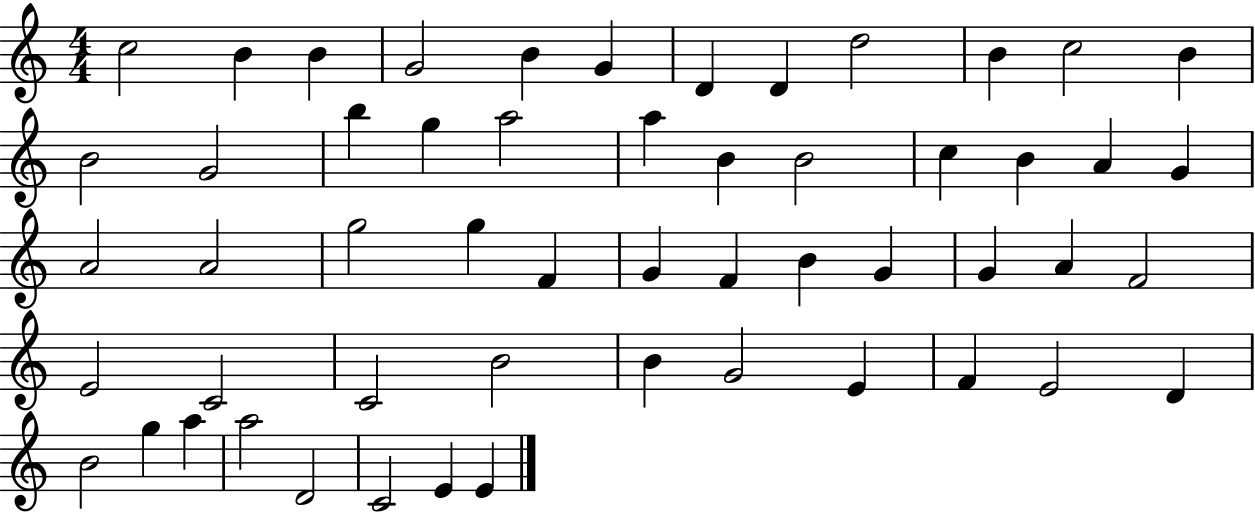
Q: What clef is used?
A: treble